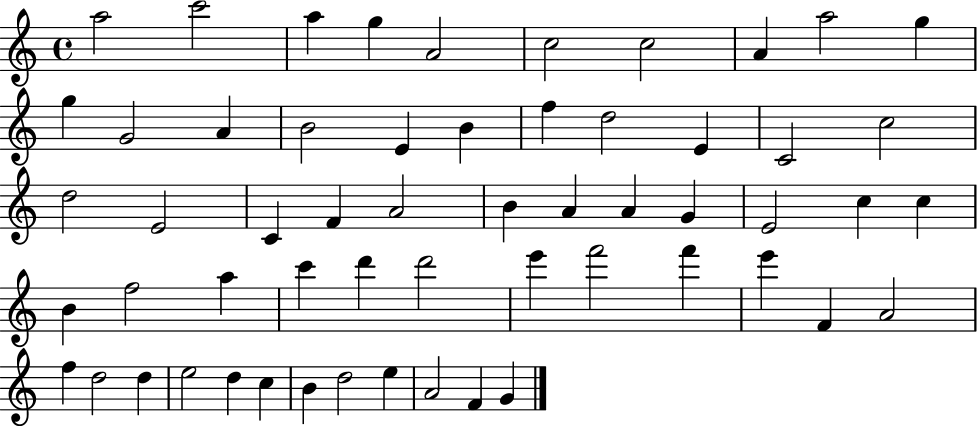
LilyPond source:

{
  \clef treble
  \time 4/4
  \defaultTimeSignature
  \key c \major
  a''2 c'''2 | a''4 g''4 a'2 | c''2 c''2 | a'4 a''2 g''4 | \break g''4 g'2 a'4 | b'2 e'4 b'4 | f''4 d''2 e'4 | c'2 c''2 | \break d''2 e'2 | c'4 f'4 a'2 | b'4 a'4 a'4 g'4 | e'2 c''4 c''4 | \break b'4 f''2 a''4 | c'''4 d'''4 d'''2 | e'''4 f'''2 f'''4 | e'''4 f'4 a'2 | \break f''4 d''2 d''4 | e''2 d''4 c''4 | b'4 d''2 e''4 | a'2 f'4 g'4 | \break \bar "|."
}